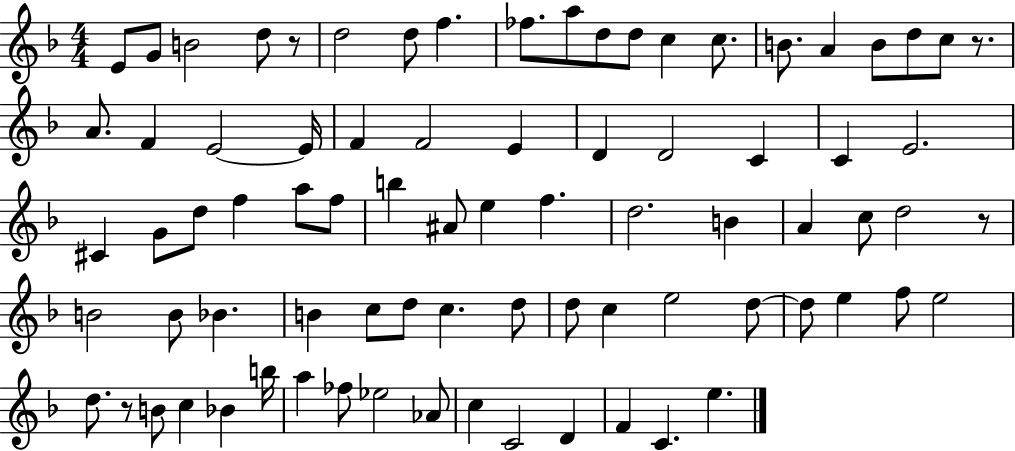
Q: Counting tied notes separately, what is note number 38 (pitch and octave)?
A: A#4